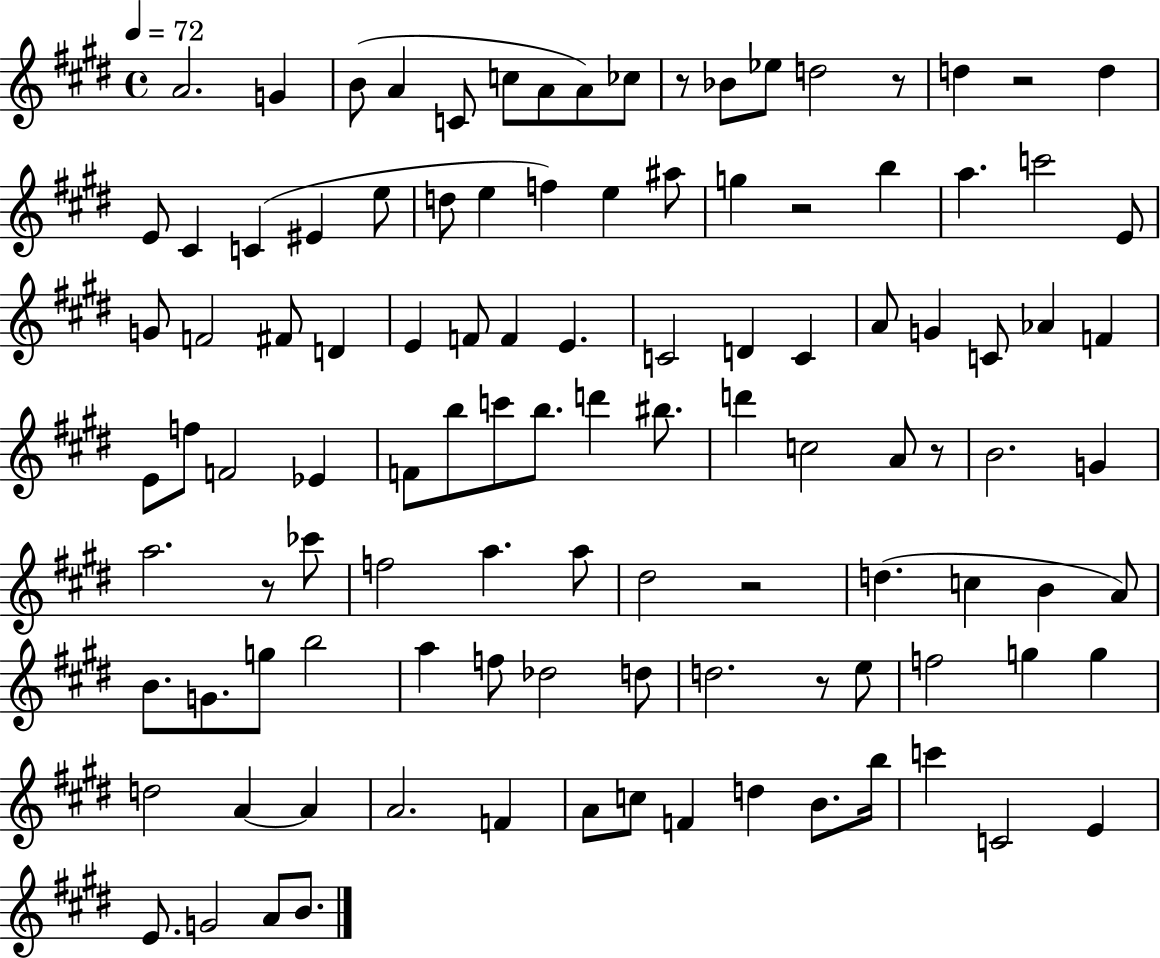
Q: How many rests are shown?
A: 8